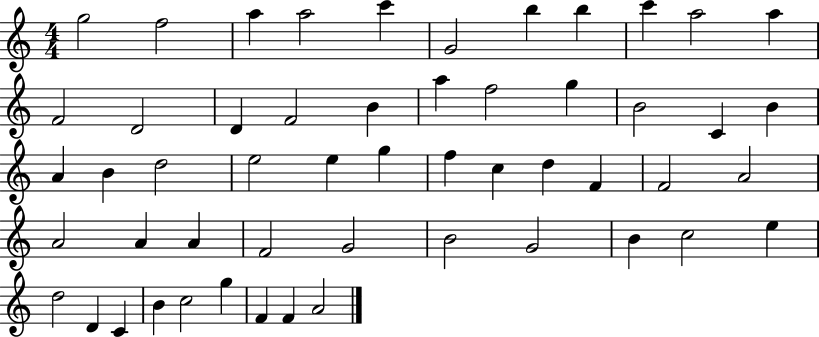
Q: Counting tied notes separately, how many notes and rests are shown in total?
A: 53